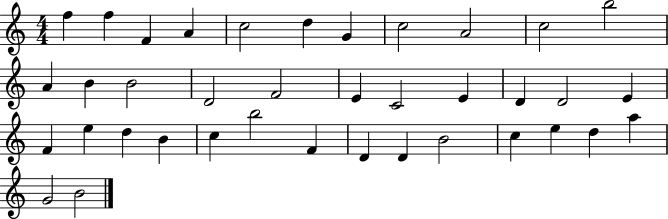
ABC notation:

X:1
T:
M:4/4
L:1/8
K:C
f2 f2 F2 A2 | c4 d2 G2 | c4 A4 | c4 b4 |
A2 B2 B4 | D4 F4 | E2 C4 E2 | D2 D4 E2 |
F2 e2 d2 B2 | c2 b4 F2 | D2 D2 B4 | c2 e2 d2 a2 |
G4 B4 |]